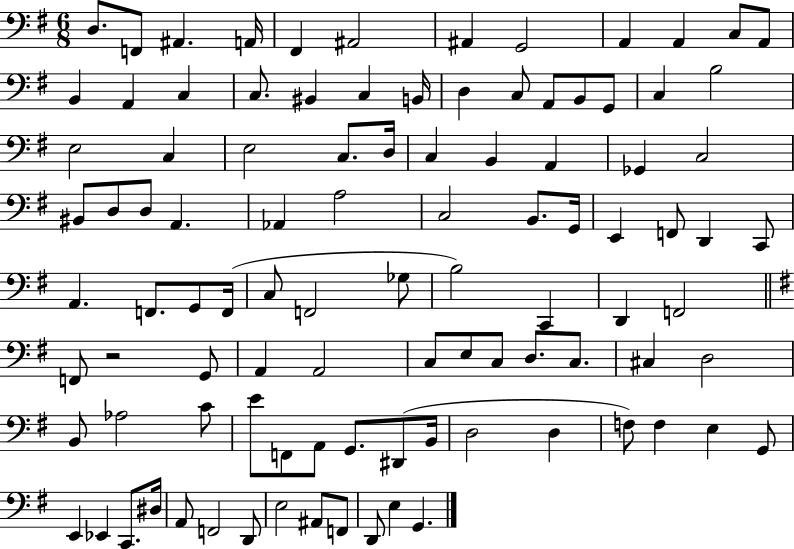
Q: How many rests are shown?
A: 1